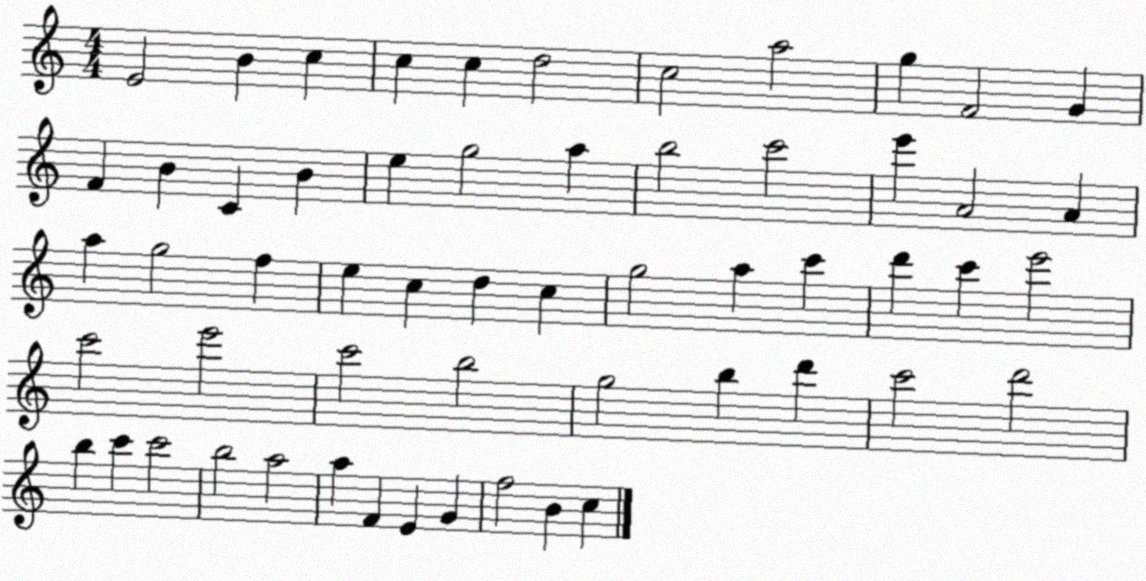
X:1
T:
M:4/4
L:1/8
K:C
E4 B2 c2 | c2 c2 d4 | c4 a4 | g2 F4 G2 |
F2 B2 C2 B2 | e2 g4 a2 | b4 c'4 | e'2 A4 A2 |
a2 g4 f2 | e2 c2 d2 c2 | g4 a2 c'2 | d'2 c'2 e'4 |
c'4 e'4 | c'4 b4 | g4 b2 d'2 | c'4 d'4 |
b2 c'2 c'4 | b4 a4 | a2 F2 E2 G2 | f4 B2 c2 |]